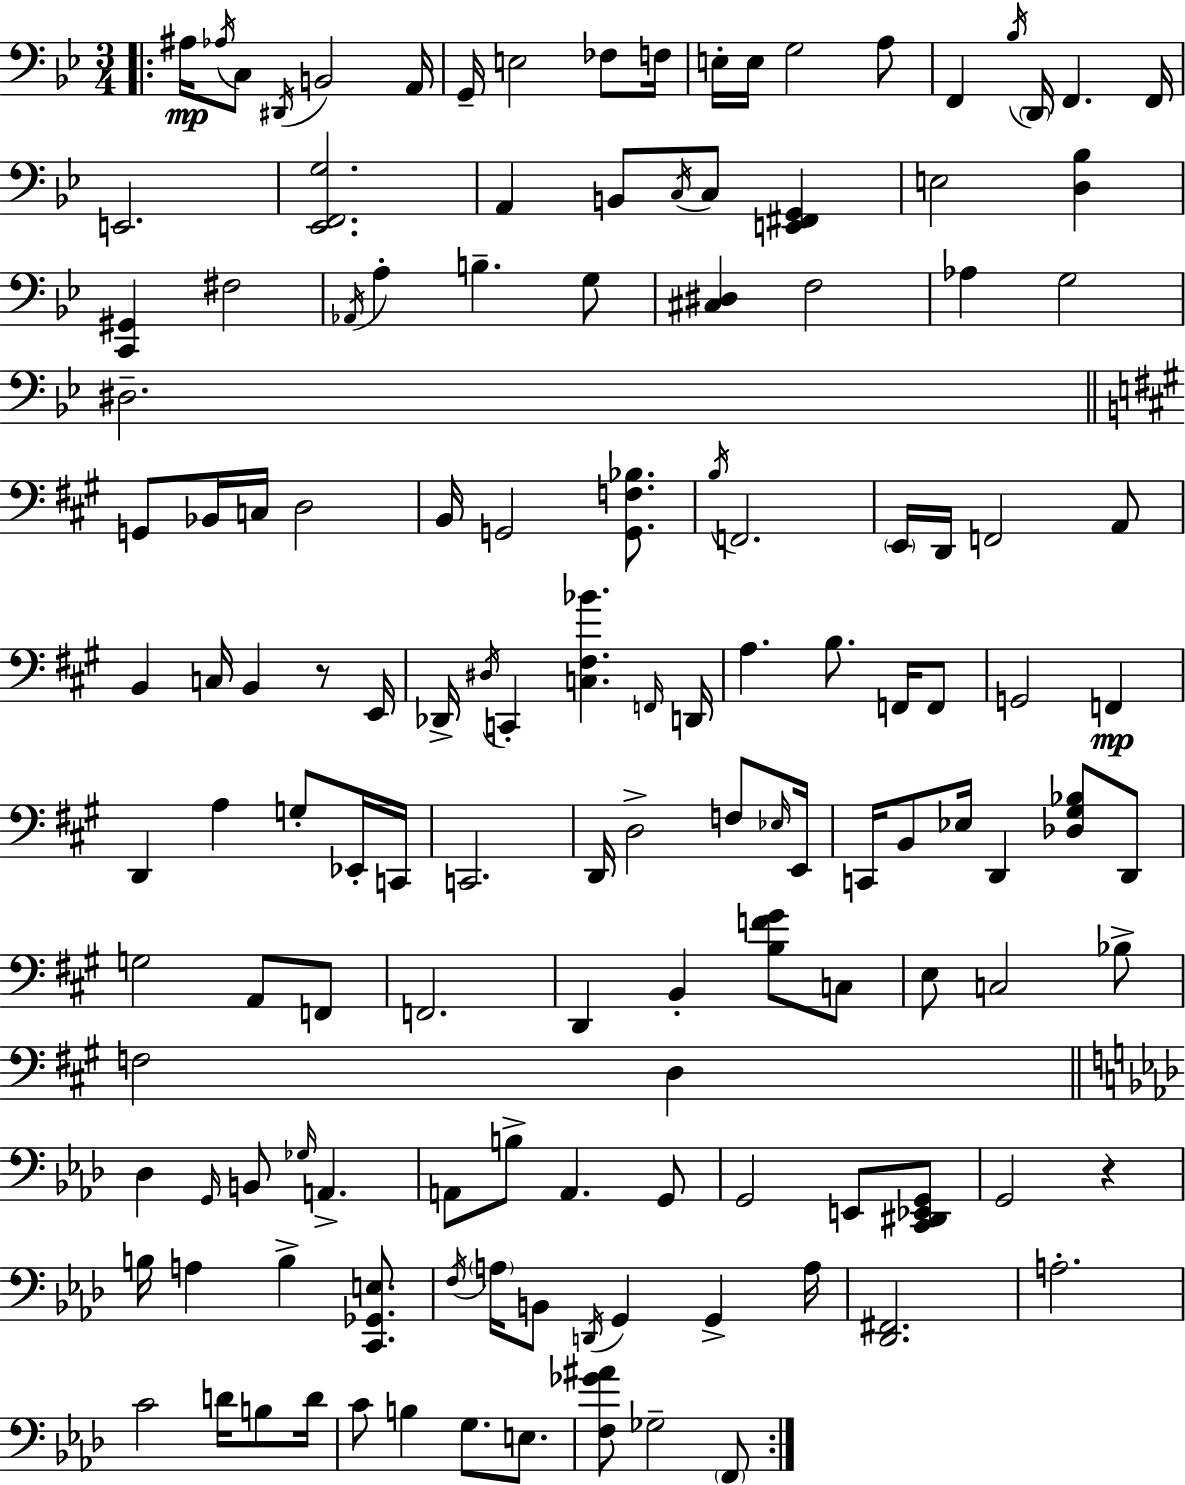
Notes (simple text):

A#3/s {Ab3/s} C3/e {D#2/s} B2/h A2/s G2/s E3/h Fb3/e F3/s E3/s E3/s G3/h A3/e F2/q {Bb3/s} D2/s F2/q. F2/s E2/h. [Eb2,F2,G3]/h. A2/q B2/e {C3/s} C3/e [E2,F#2,G2]/q E3/h [D3,Bb3]/q [C2,G#2]/q F#3/h {Ab2/s} A3/q B3/q. G3/e [C#3,D#3]/q F3/h Ab3/q G3/h D#3/h. G2/e Bb2/s C3/s D3/h B2/s G2/h [G2,F3,Bb3]/e. {B3/s} F2/h. E2/s D2/s F2/h A2/e B2/q C3/s B2/q R/e E2/s Db2/s {D#3/s} C2/q [C3,F#3,Bb4]/q. {F2/s} D2/s A3/q. B3/e. F2/s F2/e G2/h F2/q D2/q A3/q G3/e Eb2/s C2/s C2/h. D2/s D3/h F3/e {Eb3/s} E2/s C2/s B2/e Eb3/s D2/q [Db3,G#3,Bb3]/e D2/e G3/h A2/e F2/e F2/h. D2/q B2/q [B3,F4,G#4]/e C3/e E3/e C3/h Bb3/e F3/h D3/q Db3/q {G2/s} B2/e {Gb3/s} A2/q. A2/e B3/e A2/q. G2/e G2/h E2/e [C2,D#2,Eb2,G2]/e G2/h R/q B3/s A3/q B3/q [C2,Gb2,E3]/e. {F3/s} A3/s B2/e {D2/s} G2/q G2/q A3/s [Db2,F#2]/h. A3/h. C4/h D4/s B3/e D4/s C4/e B3/q G3/e. E3/e. [F3,Gb4,A#4]/e Gb3/h F2/e